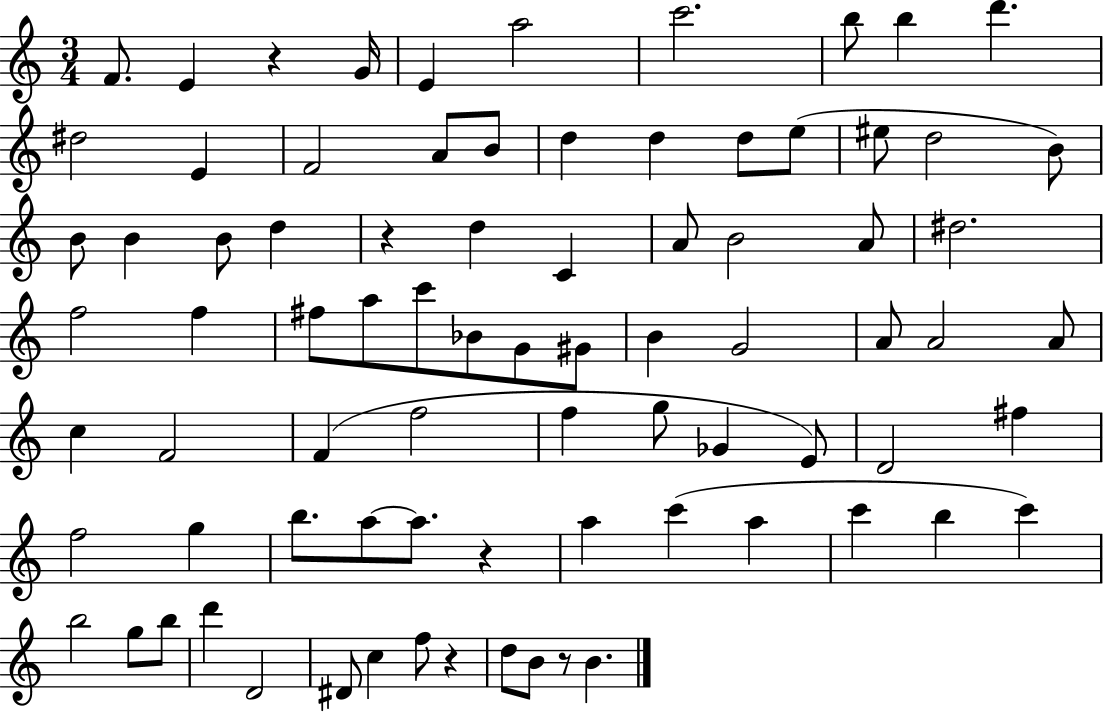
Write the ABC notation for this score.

X:1
T:
M:3/4
L:1/8
K:C
F3/2 E2 z2 G/2 | E2 a4 | c'6 | b b2 d'3 |
^d4 E2 | F4 A B | d2 d2 d (e | ^e d4 B) |
B B2 B d2 | z2 d2 C2 | A B4 A | ^d6 |
f4 f2 | ^f a c' _B G ^G | B2 G4 | A A4 A |
c2 F4 | (F2 f4 | f2 g _G2 E) | D4 ^f2 |
f4 g2 | b3/2 a- a3/2 z2 | a2 (c'2 a2 | c'2 b2 c'2) |
b4 g b | d'2 D4 | ^D c2 f z2 | d B z B3 |]